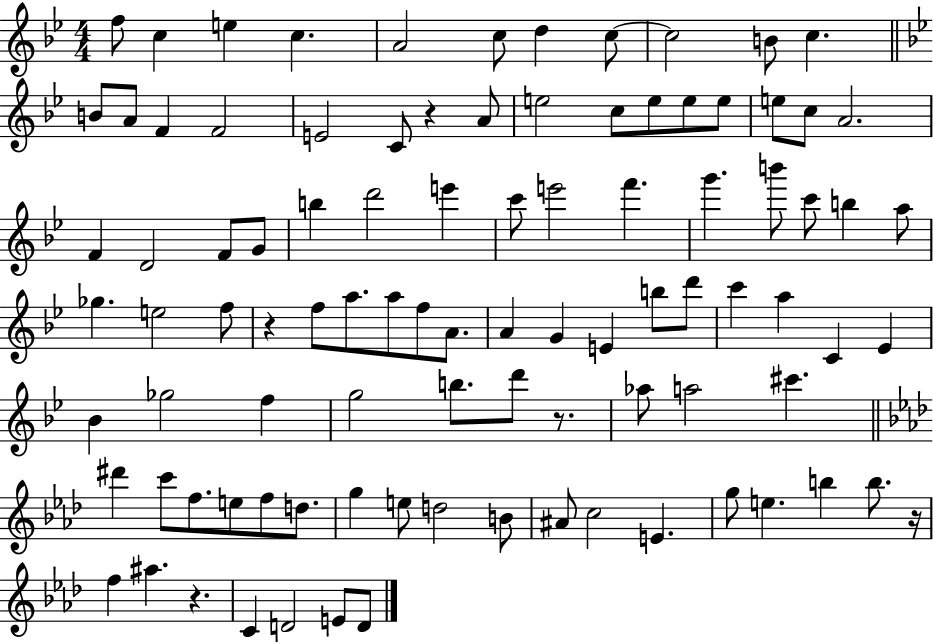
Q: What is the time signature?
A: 4/4